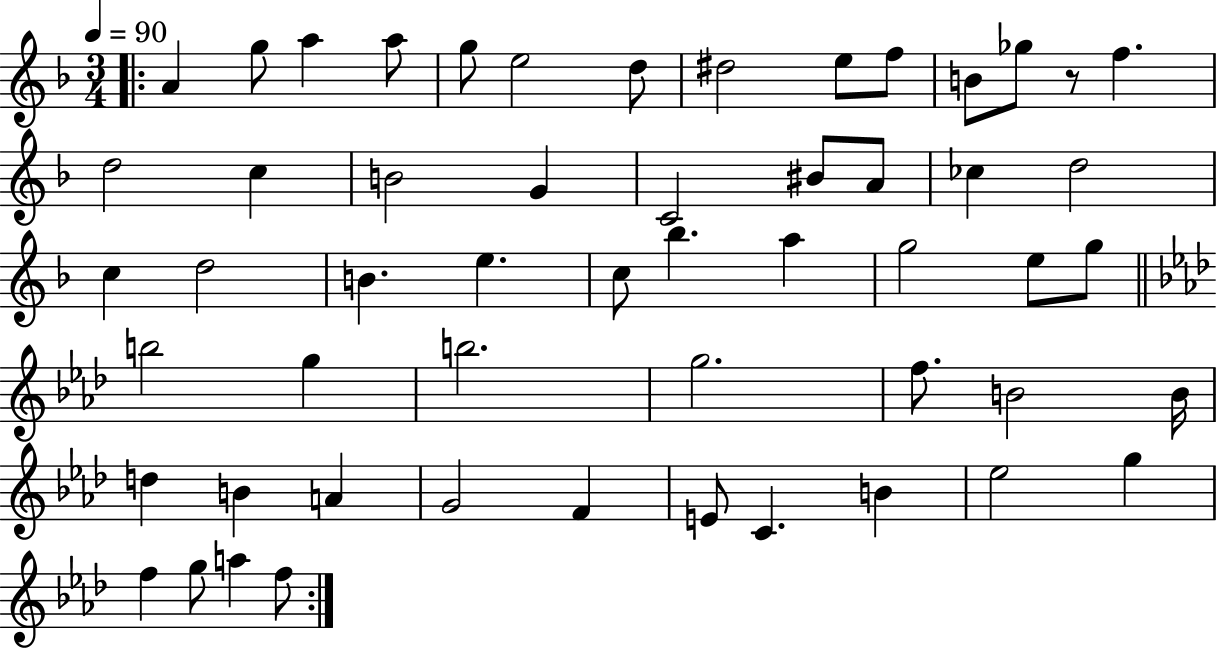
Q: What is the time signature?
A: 3/4